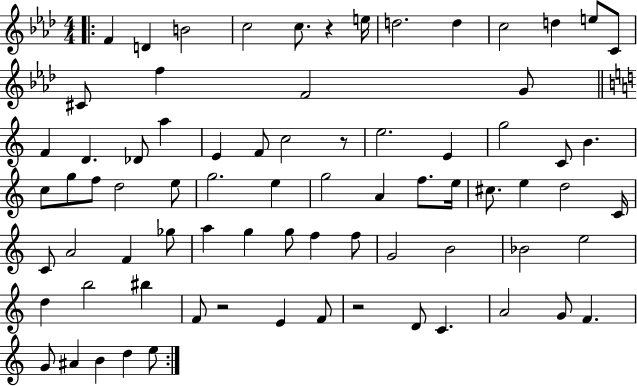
X:1
T:
M:4/4
L:1/8
K:Ab
|: F2 =D2 =B4 | c4 c3/2 z2 =e/2 | =d6 =d2 | c4 =d2 =e C |
^C f2 F4 G ||
K:C
F2 D3 _D a2 | E2 F c4 z | e6 E2 | g4 C B3 |
c g f d4 e | g6 e2 | g4 A2 f3/2 e/2 | ^c3/2 e2 d4 =C/2 |
C A4 F2 _g | a2 g2 g f2 f | G4 B4 | _B4 e4 |
d2 b4 ^b2 | F z4 E2 F | z4 D C3 | A4 G F3 |
G ^A2 B2 d2 e :|